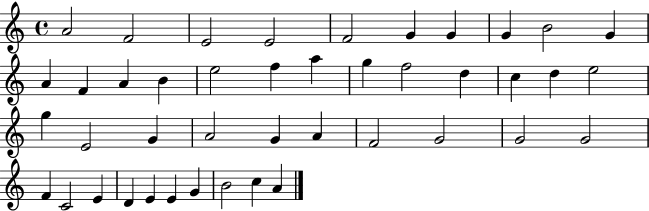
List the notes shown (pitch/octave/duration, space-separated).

A4/h F4/h E4/h E4/h F4/h G4/q G4/q G4/q B4/h G4/q A4/q F4/q A4/q B4/q E5/h F5/q A5/q G5/q F5/h D5/q C5/q D5/q E5/h G5/q E4/h G4/q A4/h G4/q A4/q F4/h G4/h G4/h G4/h F4/q C4/h E4/q D4/q E4/q E4/q G4/q B4/h C5/q A4/q